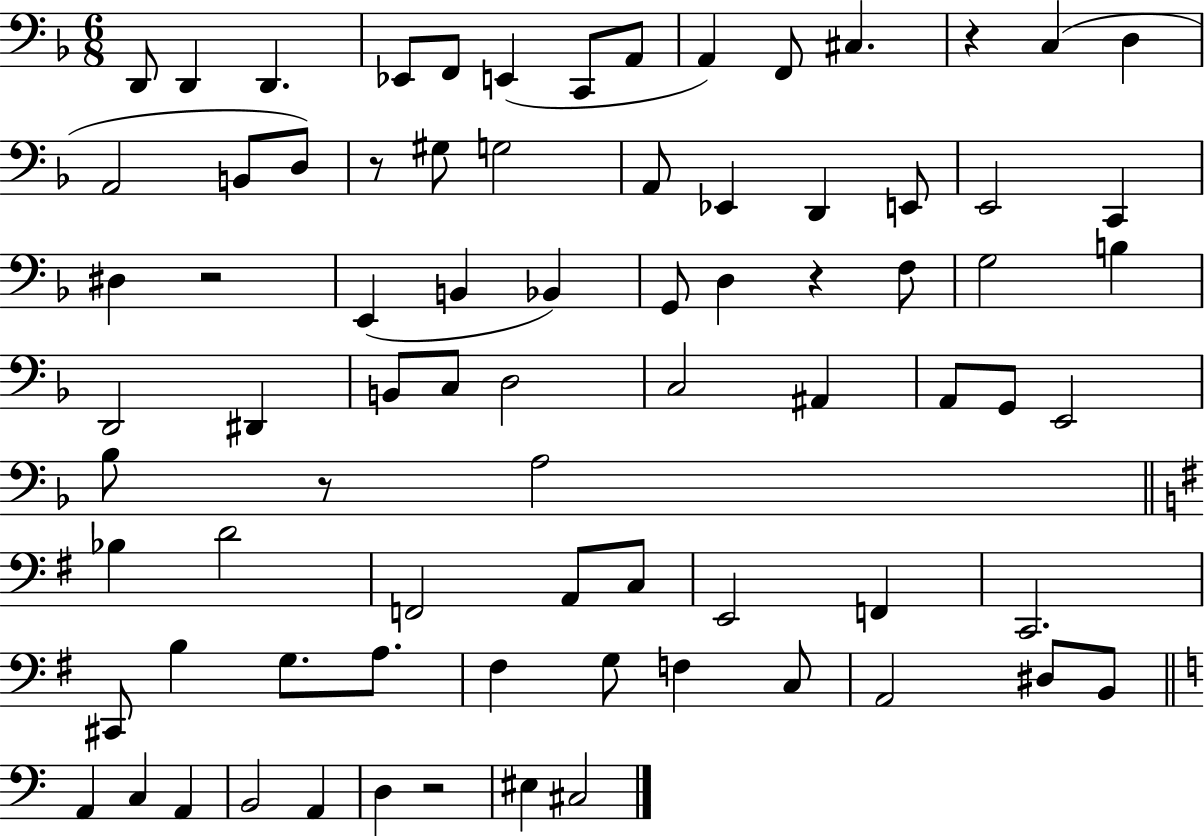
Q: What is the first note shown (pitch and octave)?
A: D2